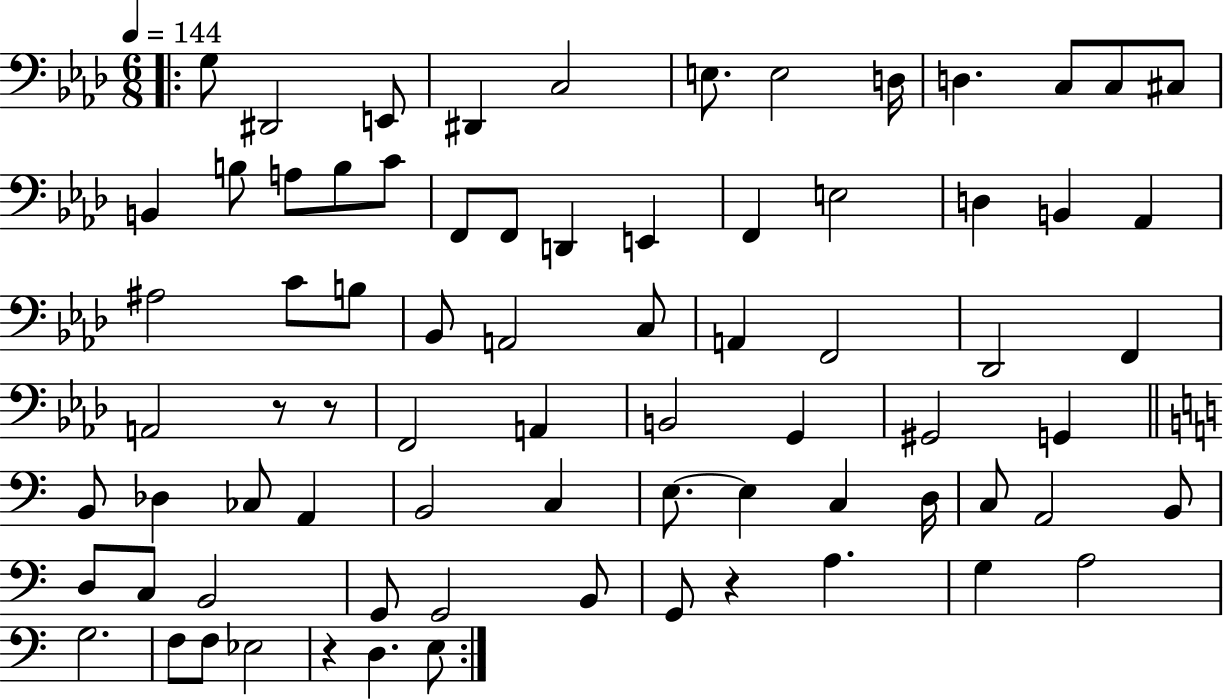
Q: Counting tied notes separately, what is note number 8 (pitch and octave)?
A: D3